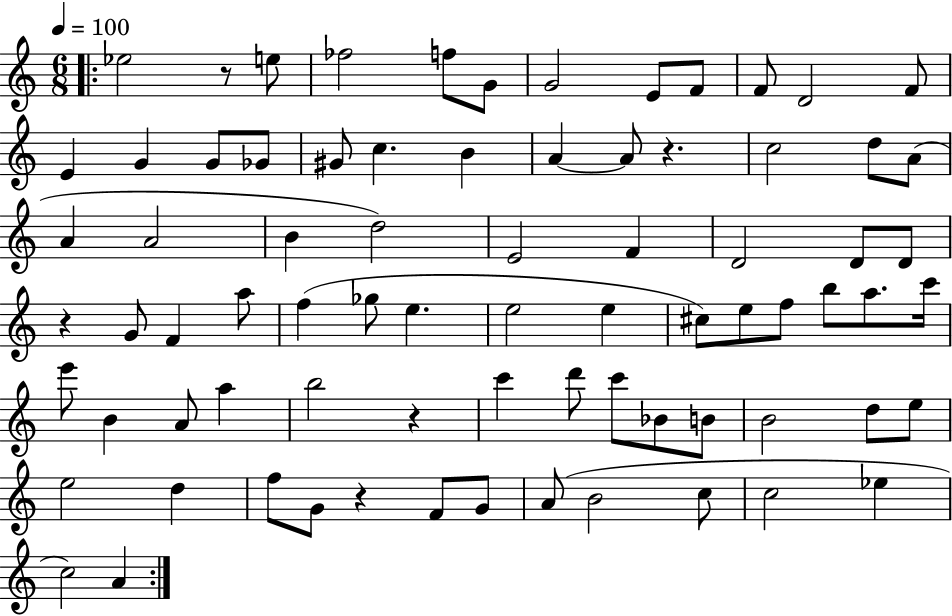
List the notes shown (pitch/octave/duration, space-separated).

Eb5/h R/e E5/e Fb5/h F5/e G4/e G4/h E4/e F4/e F4/e D4/h F4/e E4/q G4/q G4/e Gb4/e G#4/e C5/q. B4/q A4/q A4/e R/q. C5/h D5/e A4/e A4/q A4/h B4/q D5/h E4/h F4/q D4/h D4/e D4/e R/q G4/e F4/q A5/e F5/q Gb5/e E5/q. E5/h E5/q C#5/e E5/e F5/e B5/e A5/e. C6/s E6/e B4/q A4/e A5/q B5/h R/q C6/q D6/e C6/e Bb4/e B4/e B4/h D5/e E5/e E5/h D5/q F5/e G4/e R/q F4/e G4/e A4/e B4/h C5/e C5/h Eb5/q C5/h A4/q